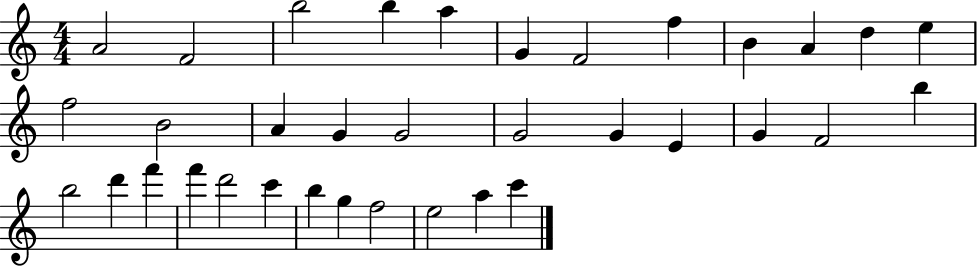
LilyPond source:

{
  \clef treble
  \numericTimeSignature
  \time 4/4
  \key c \major
  a'2 f'2 | b''2 b''4 a''4 | g'4 f'2 f''4 | b'4 a'4 d''4 e''4 | \break f''2 b'2 | a'4 g'4 g'2 | g'2 g'4 e'4 | g'4 f'2 b''4 | \break b''2 d'''4 f'''4 | f'''4 d'''2 c'''4 | b''4 g''4 f''2 | e''2 a''4 c'''4 | \break \bar "|."
}